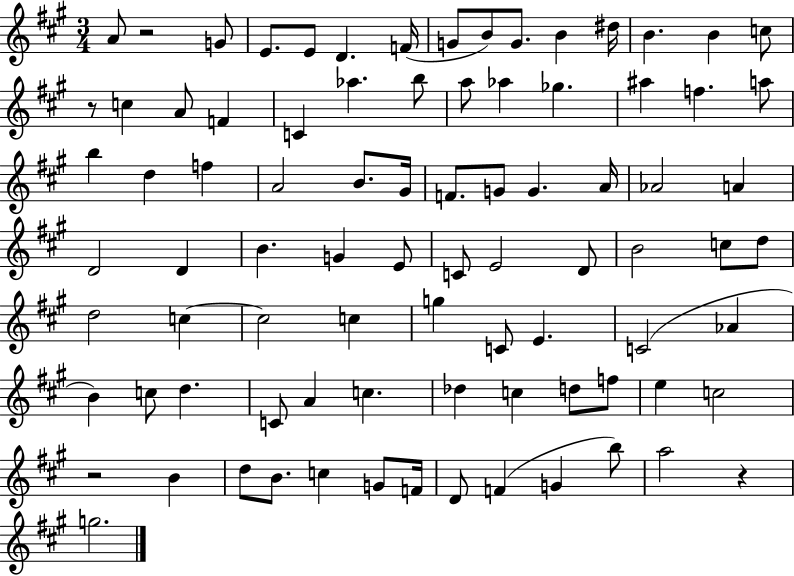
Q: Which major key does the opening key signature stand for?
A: A major